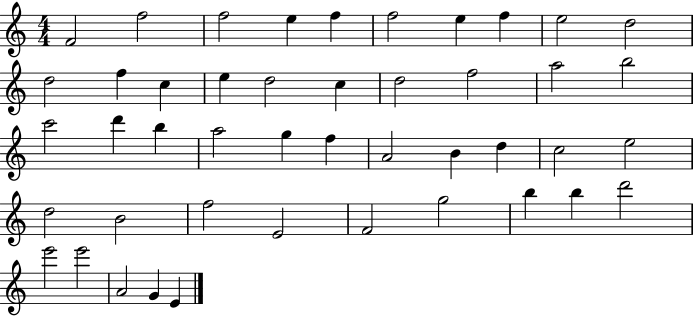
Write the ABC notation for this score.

X:1
T:
M:4/4
L:1/8
K:C
F4 f4 | f4 e2 f2 | f4 e2 f2 | e4 d4 |
d4 f2 c2 | e2 d4 c2 | d4 f4 | a4 b4 |
c'4 d'2 b2 | a4 g2 f2 | A4 B2 d2 | c4 e4 |
d4 B4 | f4 E4 | F4 g4 | b2 b2 d'4 |
e'4 e'4 | A4 G2 E2 |]